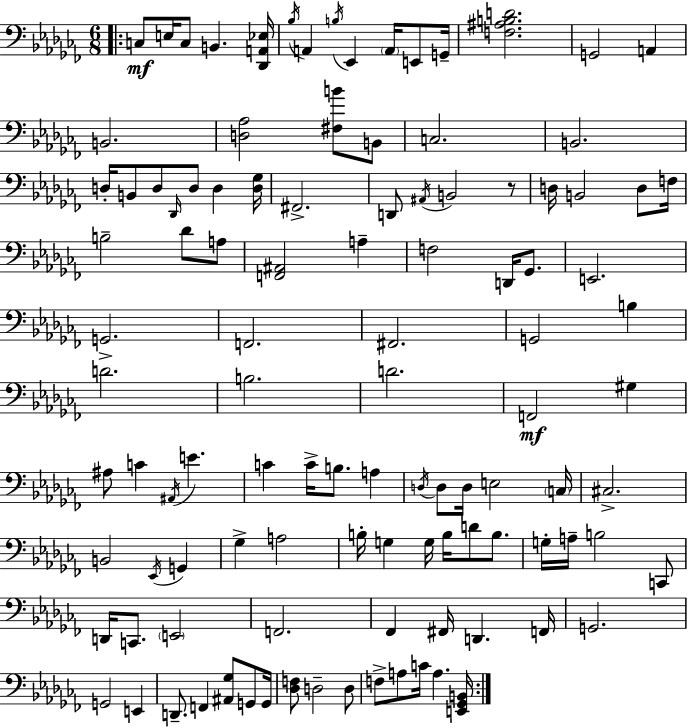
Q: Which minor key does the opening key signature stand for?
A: Ab minor